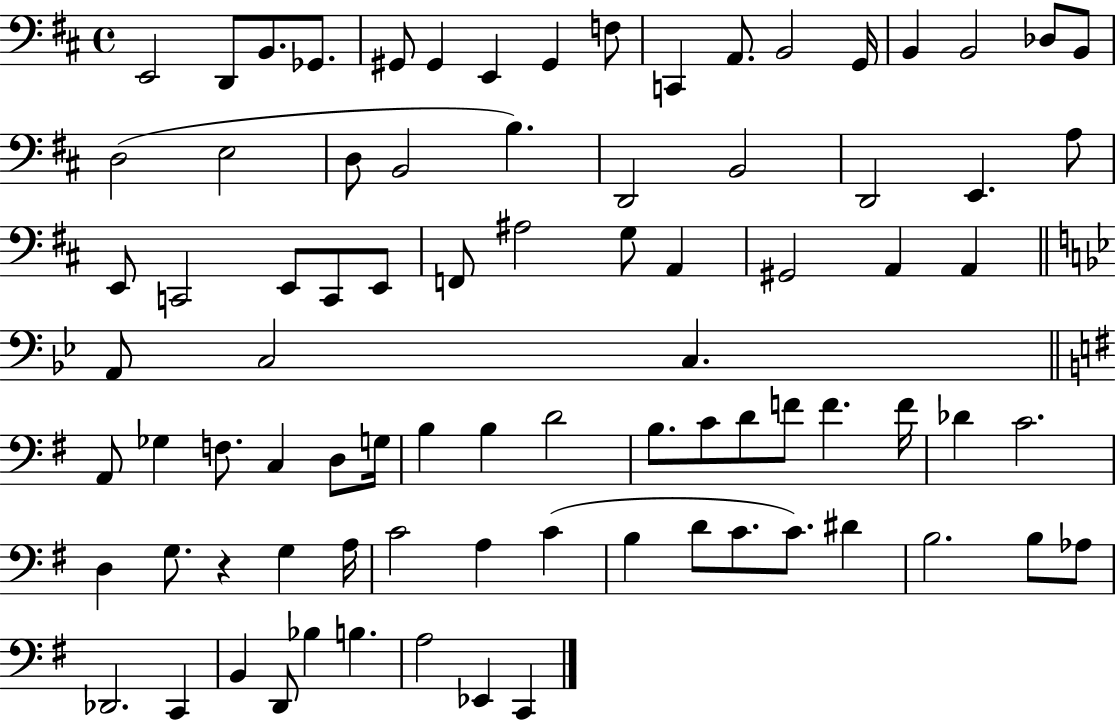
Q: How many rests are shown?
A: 1